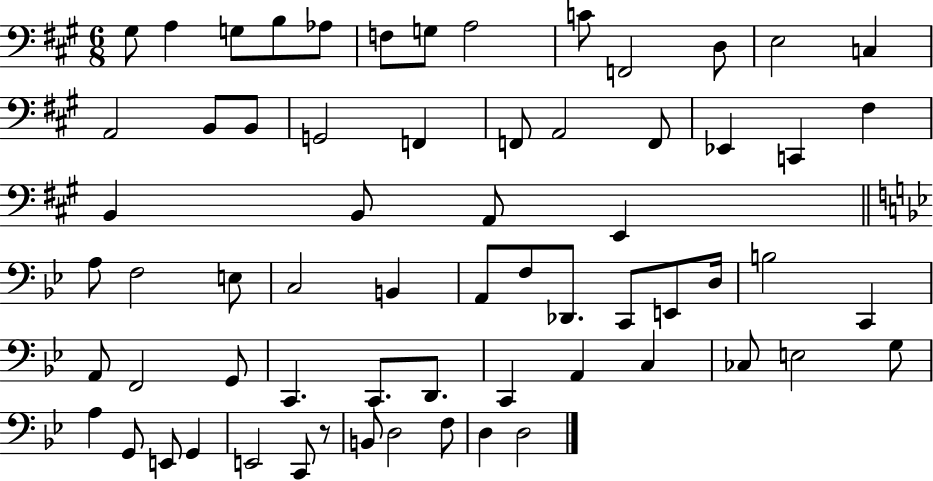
{
  \clef bass
  \numericTimeSignature
  \time 6/8
  \key a \major
  gis8 a4 g8 b8 aes8 | f8 g8 a2 | c'8 f,2 d8 | e2 c4 | \break a,2 b,8 b,8 | g,2 f,4 | f,8 a,2 f,8 | ees,4 c,4 fis4 | \break b,4 b,8 a,8 e,4 | \bar "||" \break \key bes \major a8 f2 e8 | c2 b,4 | a,8 f8 des,8. c,8 e,8 d16 | b2 c,4 | \break a,8 f,2 g,8 | c,4. c,8. d,8. | c,4 a,4 c4 | ces8 e2 g8 | \break a4 g,8 e,8 g,4 | e,2 c,8 r8 | b,8 d2 f8 | d4 d2 | \break \bar "|."
}